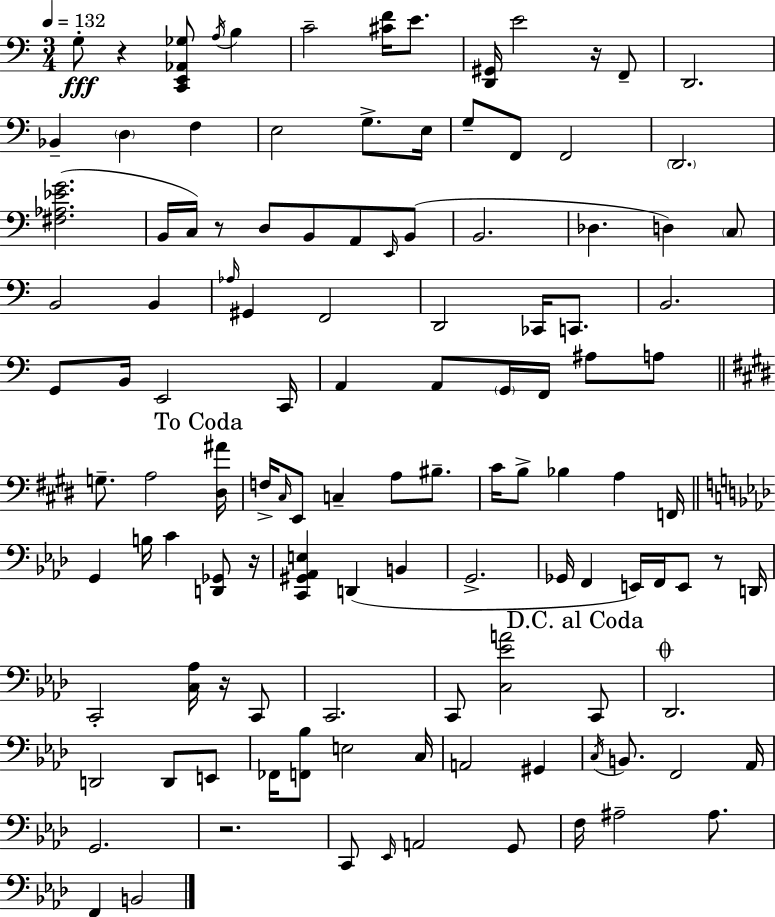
{
  \clef bass
  \numericTimeSignature
  \time 3/4
  \key a \minor
  \tempo 4 = 132
  g8-.\fff r4 <c, e, aes, ges>8 \acciaccatura { a16 } b4 | c'2-- <cis' f'>16 e'8. | <d, gis,>16 e'2 r16 f,8-- | d,2. | \break bes,4-- \parenthesize d4 f4 | e2 g8.-> e16 | g8-- f,8 f,2 | \parenthesize d,2. | \break <fis aes ees' g'>2.( | b,16 c16) r8 d8 b,8 a,8 \grace { e,16 }( b,8 | b,2. | des4. d4) \parenthesize c8 | \break b,2 b,4 | \grace { aes16 } gis,4 f,2 | d,2 ces,16 c,8. | b,2. | \break g,8 b,16 e,2 c,16 | a,4 a,8 \parenthesize g,16 f,16 ais8 a8 | \bar "||" \break \key e \major g8.-- a2 <dis ais'>16 | \once \override Score.RehearsalMark.break-visibility = #begin-of-line-invisible \once \override Score.RehearsalMark.self-alignment-X = #RIGHT \mark "To Coda" f16-> \grace { cis16 } e,8 c4-- a8 bis8.-- | cis'16 b8-> bes4 a4 f,16 | \bar "||" \break \key aes \major g,4 b16 c'4 <d, ges,>8 r16 | <c, gis, aes, e>4 d,4( b,4 | g,2.-> | ges,16 f,4 e,16) f,16 e,8 r8 d,16 | \break c,2-. <c aes>16 r16 c,8 | c,2. | c,8 <c ees' a'>2 c,8 | \once \override Score.RehearsalMark.break-visibility = #begin-of-line-invisible \once \override Score.RehearsalMark.self-alignment-X = #RIGHT \mark "D.C. al Coda" <>^\markup { \musicglyph "scripts.coda" } des,2. | \break d,2 d,8 e,8 | fes,16 <f, bes>8 e2 c16 | a,2 gis,4 | \acciaccatura { c16 } b,8. f,2 aes,16 | \break g,2. | r2. | c,8 \grace { ees,16 } a,2 g,8 | f16 ais2-- ais8. | \break f,4 b,2 | \bar "|."
}